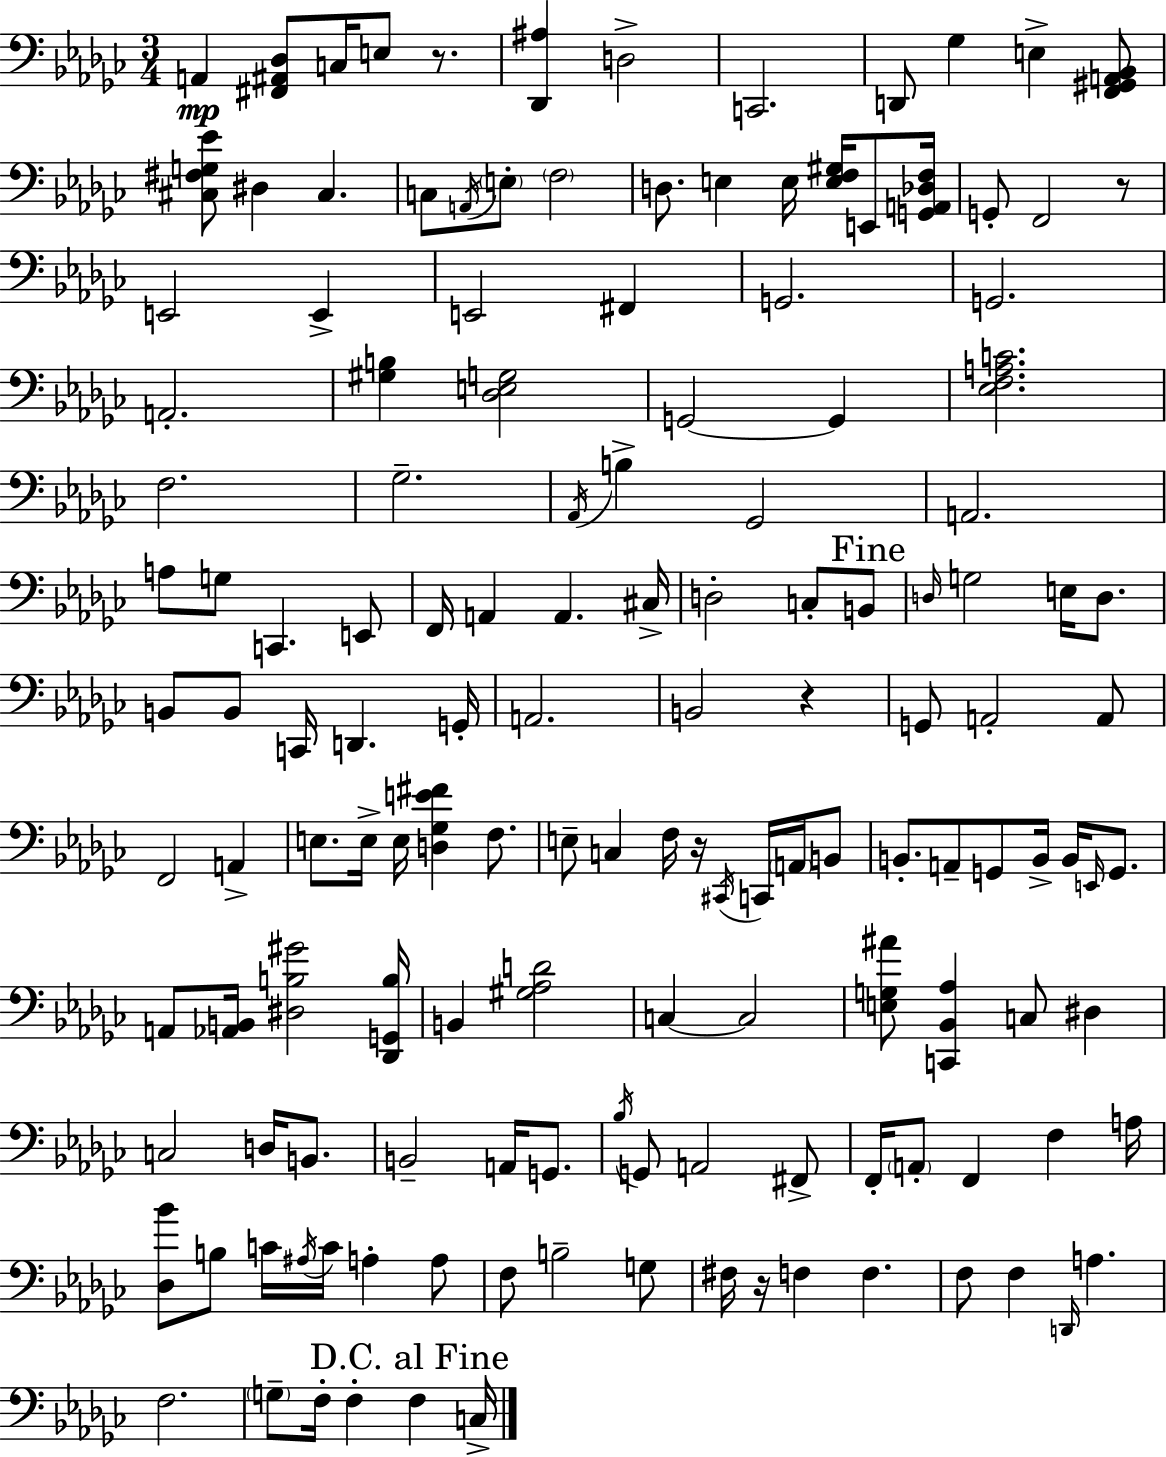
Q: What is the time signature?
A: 3/4